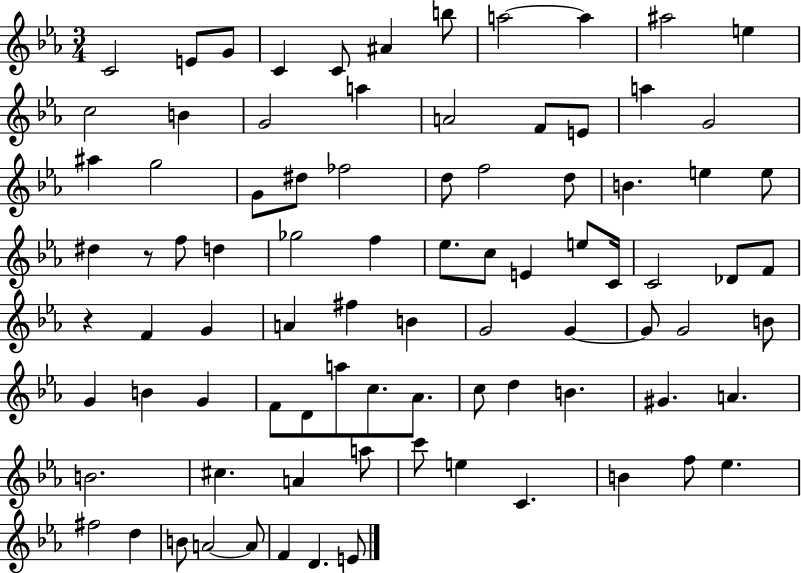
{
  \clef treble
  \numericTimeSignature
  \time 3/4
  \key ees \major
  c'2 e'8 g'8 | c'4 c'8 ais'4 b''8 | a''2~ a''4 | ais''2 e''4 | \break c''2 b'4 | g'2 a''4 | a'2 f'8 e'8 | a''4 g'2 | \break ais''4 g''2 | g'8 dis''8 fes''2 | d''8 f''2 d''8 | b'4. e''4 e''8 | \break dis''4 r8 f''8 d''4 | ges''2 f''4 | ees''8. c''8 e'4 e''8 c'16 | c'2 des'8 f'8 | \break r4 f'4 g'4 | a'4 fis''4 b'4 | g'2 g'4~ | g'8 g'2 b'8 | \break g'4 b'4 g'4 | f'8 d'8 a''8 c''8. aes'8. | c''8 d''4 b'4. | gis'4. a'4. | \break b'2. | cis''4. a'4 a''8 | c'''8 e''4 c'4. | b'4 f''8 ees''4. | \break fis''2 d''4 | b'8 a'2~ a'8 | f'4 d'4. e'8 | \bar "|."
}